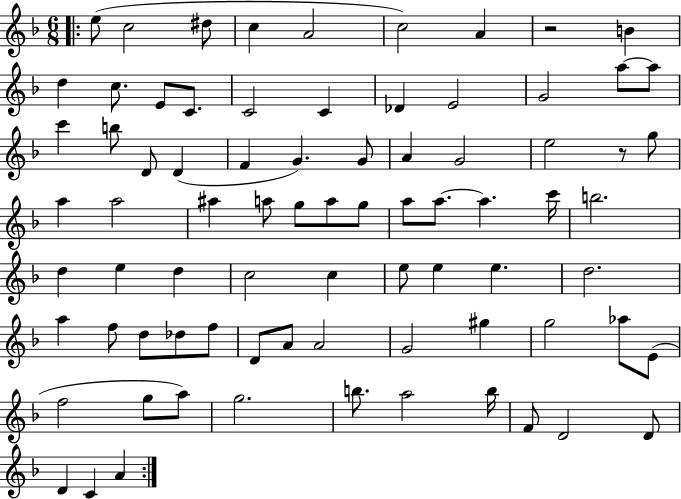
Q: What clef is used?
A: treble